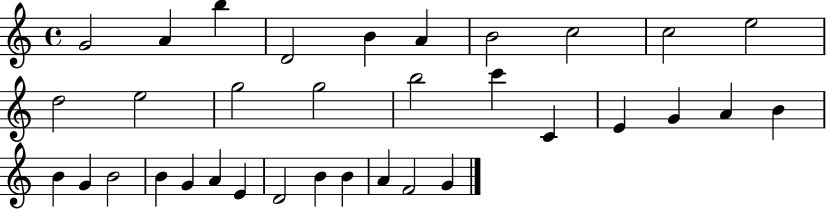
X:1
T:
M:C
L:1/8
K:C
G4 A2 b2 | D4 B2 A2 | B4 c4 | c4 e4 |
d4 e4 | g4 g4 | b4 c'2 C2 | E2 G2 A2 B2 |
B2 G2 B4 | B2 G2 A2 E2 | D4 B2 B2 | A2 F4 G2 |]